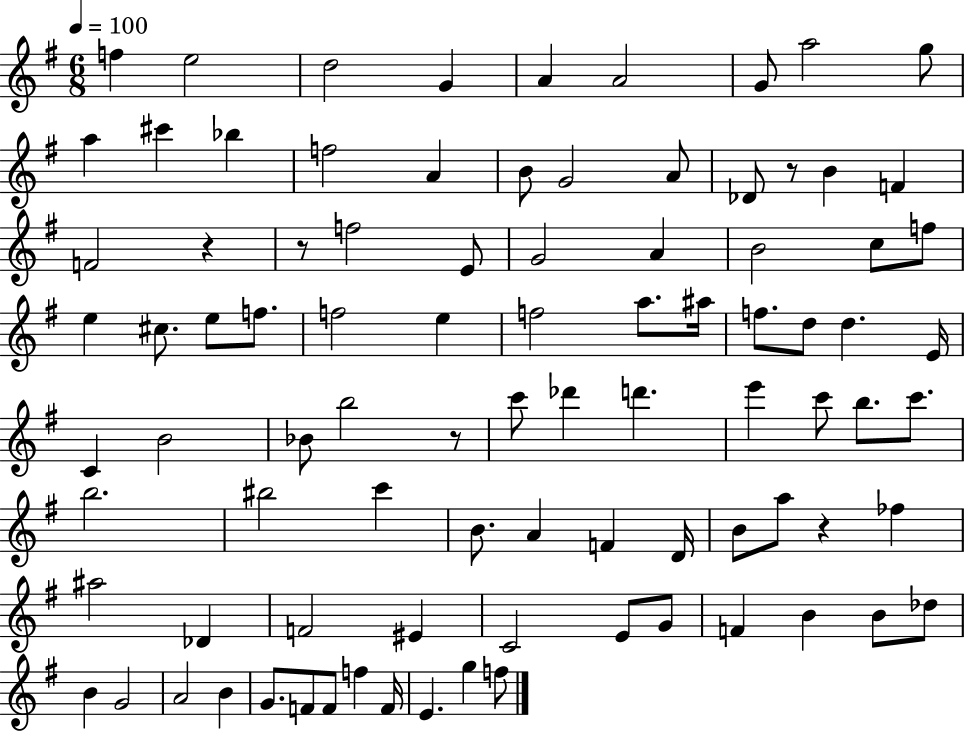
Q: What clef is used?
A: treble